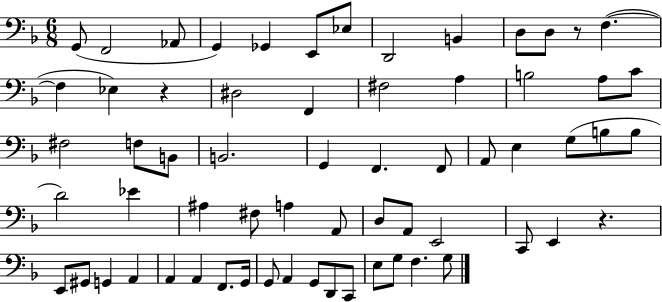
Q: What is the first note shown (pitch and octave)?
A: G2